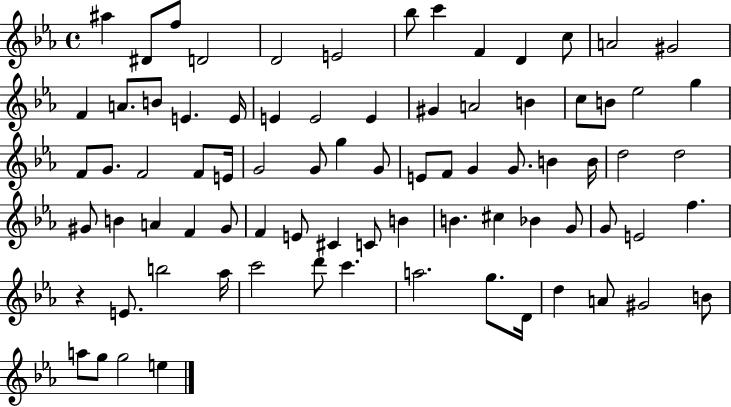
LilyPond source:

{
  \clef treble
  \time 4/4
  \defaultTimeSignature
  \key ees \major
  ais''4 dis'8 f''8 d'2 | d'2 e'2 | bes''8 c'''4 f'4 d'4 c''8 | a'2 gis'2 | \break f'4 a'8. b'8 e'4. e'16 | e'4 e'2 e'4 | gis'4 a'2 b'4 | c''8 b'8 ees''2 g''4 | \break f'8 g'8. f'2 f'8 e'16 | g'2 g'8 g''4 g'8 | e'8 f'8 g'4 g'8. b'4 b'16 | d''2 d''2 | \break gis'8 b'4 a'4 f'4 gis'8 | f'4 e'8 cis'4 c'8 b'4 | b'4. cis''4 bes'4 g'8 | g'8 e'2 f''4. | \break r4 e'8. b''2 aes''16 | c'''2 d'''8 c'''4. | a''2. g''8. d'16 | d''4 a'8 gis'2 b'8 | \break a''8 g''8 g''2 e''4 | \bar "|."
}